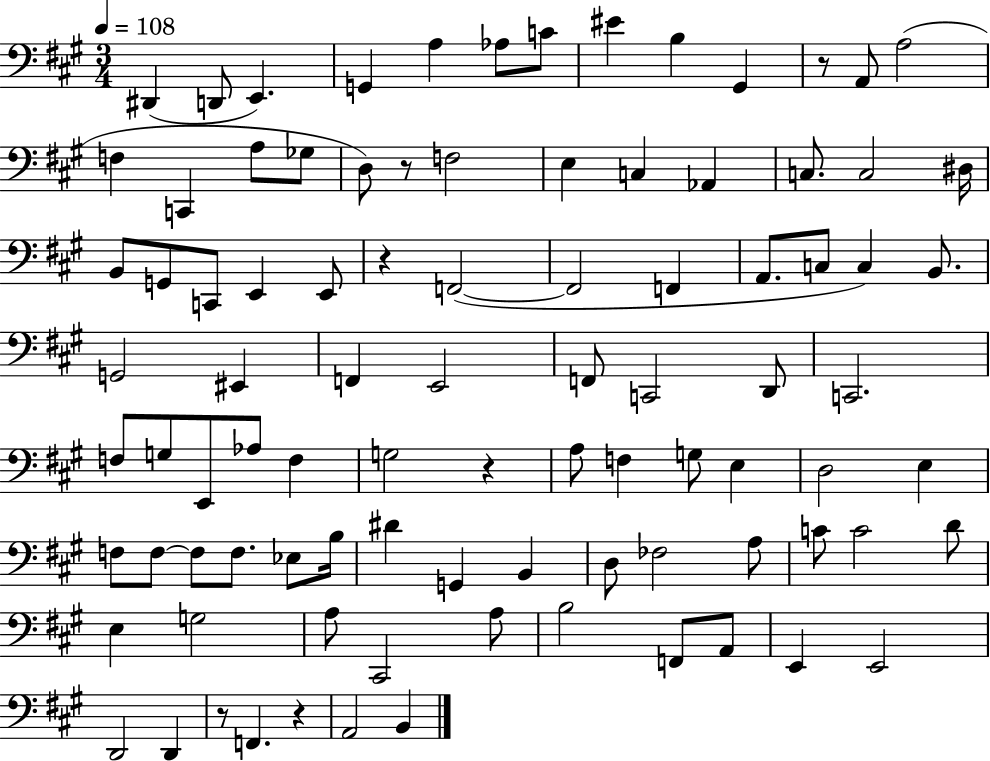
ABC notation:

X:1
T:
M:3/4
L:1/8
Q:1/4=108
K:A clef=bass
(^D,,2 =D,, E,,3) | =G,,2 A,2 _A, =C | ^E2 B,2 G,,2 | z A,, (A,4 |
=F,2 =C,,2 A, _G, | D,) z =F,4 | E,2 =C,2 _A,,2 | =C,3/2 =C,4 ^D,/2 |
B,, =G,, =C,, E,,2 E,, | z2 (=F,,4- | =F,,4 =F,,2 | A,,3/2 =C, =C,2) B,,3/2 |
=G,,4 ^E,,2 | =F,,2 E,,4 | =F,, =C,,4 D,, | =C,,6 |
=F, =G, E,, _A, =F,2 | =G,4 z2 | A, =F,2 =G, E,2 | D,4 E,2 |
=F, =F,- =F, =F,3/2 _E, B,/2 | ^D2 =G,,2 B,,2 | D, _F,4 A, | =C =C4 D |
E,2 =G,4 | A, C,,4 A, | B,4 =F,, A,, | E,,2 E,,4 |
D,,4 D,,2 | z =F,,3 z2 | A,,4 B,,2 |]